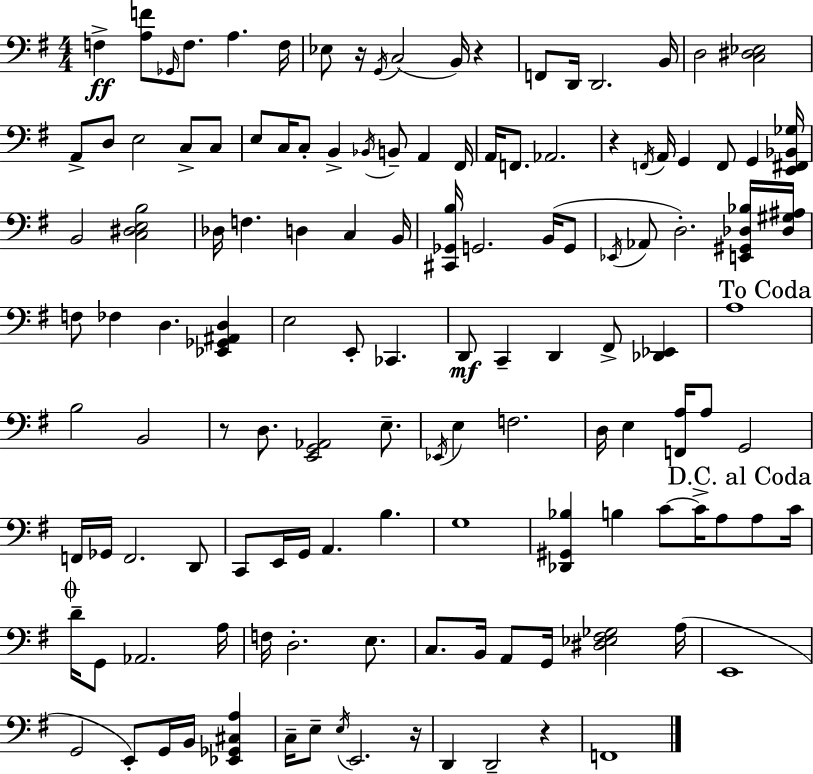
X:1
T:
M:4/4
L:1/8
K:G clef=bass
!ff!!accent!=F,2 [A,=F] {_G,,/2} =F,3/2 A,3 =F,/2 | _E, z/2 {/G,,/2} (C,4 B,,/2) z2 | =F,, D,,/2 D,,6 B,,/2 | D,4 [C,^D,_E,]4 |
!accent!A,, D, E,4 !accent!C, C, | E, C,/2 .C, !accent!B,,2 {/_B,,/2} !tenuto!=B,, A,,2 F,,/2 | A,,/2 =F,,3/2 _A,,6 | z2 {/=F,,/2} A,,/2 G,,2 =F,, G,,2 [E,,^F,,_B,,_G,]/2 |
B,,4 [C,^D,E,B,]4 | _D,/2 =F,3 =D,2 C,2 B,,/2 | [^C,,_G,,B,]/2 =G,,6 (B,,/2 =G,, | {/_E,,/2} _A,, .D,6) [=E,,^G,,_D,_B,]/2 [_D,^G,^A,]/2 |
=F, _F,2 D,3 [_E,,_G,,^A,,D,]2 | E,4 .E,, _C,,3 | !mf!D,, !tenuto!C,,2 D,,2 !accent!F,, [_D,,_E,,]2 | A,8 "^To Coda"|
B,4 B,,4 | z D,3/2 [E,,G,,_A,,]4 !tenuto!E,3/2 | {/_E,,/2} =E,2 =F,6 | D,/2 E,2 [=F,,A,]/2 A, G,,4 |
=F,,/2 _G,,/2 =F,,6 D,, | C,, E,,/2 G,,/2 A,,3 B,3 | G,8 | [_D,,^G,,_B,]2 =B,2 C- !accent!C/2 A, A, C/2 "^D.C. al Coda"|
!coda!!tenuto!D/2 G,, _A,,6 =A,/2 | =F,/2 .D,6 E,3/2 | C,3/2 B,,/2 A,, G,,/2 [^D,_E,F,_G,]4 (A,/2 | E,,8 |
G,,4 .E,,) G,,/2 B,,/2 [_E,,_G,,^C,A,]2 | !tenuto!C,/2 !tenuto!E, {/E,/2} E,,6 z/2 | D,,2 !tenuto!D,,4 z2 | =F,,8 |]